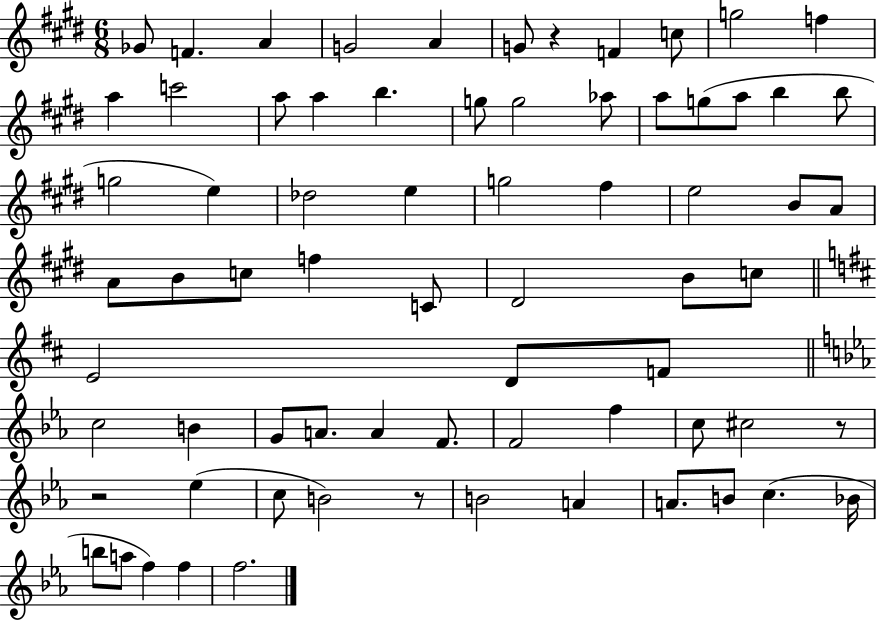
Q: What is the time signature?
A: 6/8